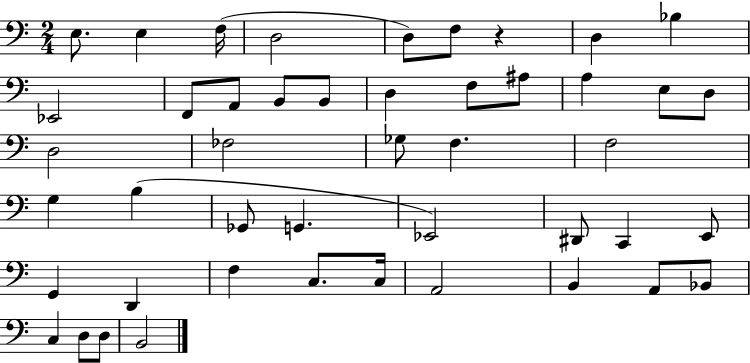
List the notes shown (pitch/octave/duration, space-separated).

E3/e. E3/q F3/s D3/h D3/e F3/e R/q D3/q Bb3/q Eb2/h F2/e A2/e B2/e B2/e D3/q F3/e A#3/e A3/q E3/e D3/e D3/h Fb3/h Gb3/e F3/q. F3/h G3/q B3/q Gb2/e G2/q. Eb2/h D#2/e C2/q E2/e G2/q D2/q F3/q C3/e. C3/s A2/h B2/q A2/e Bb2/e C3/q D3/e D3/e B2/h